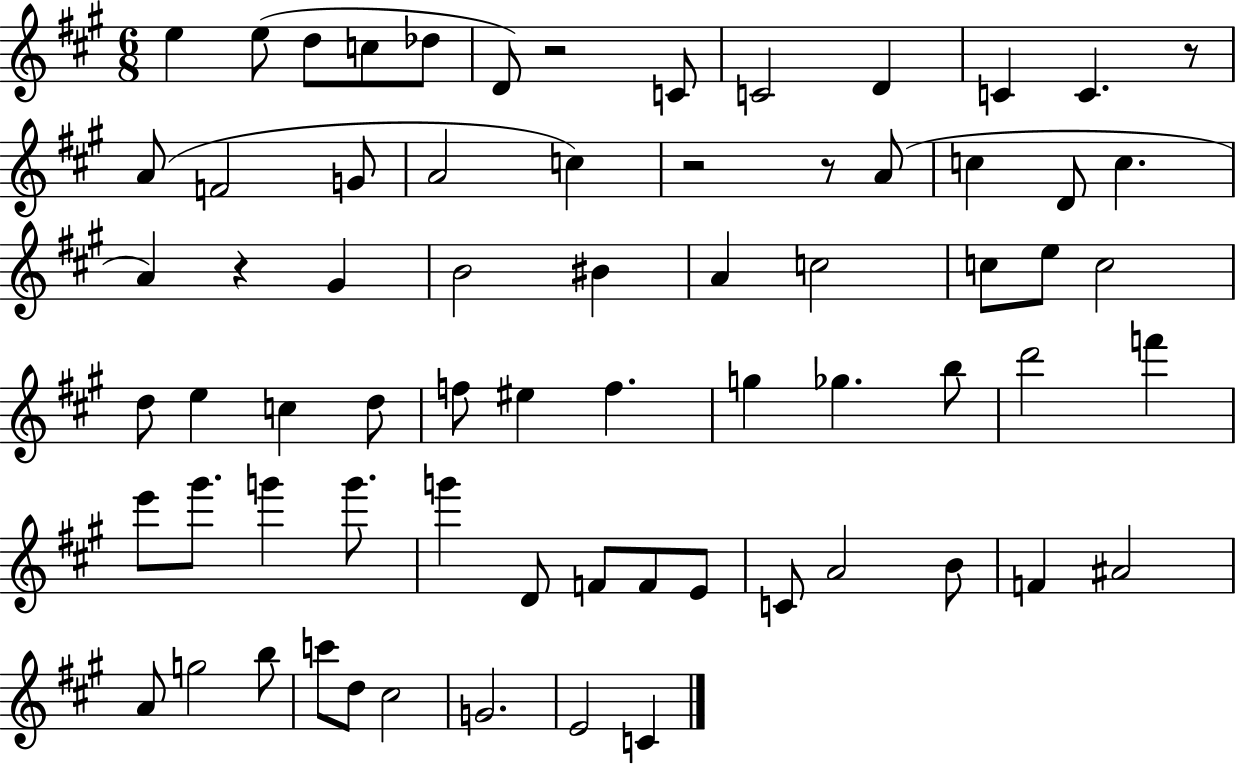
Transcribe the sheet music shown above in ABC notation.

X:1
T:
M:6/8
L:1/8
K:A
e2 (e d =c _d | D) z4 =C | =C4 D2 | =C2 =C3 z |
(A =F4 =G | A4 =c2) | z4 z (A | =c2 D =c3 |
A2) z2 G2 | B4 ^B2 | A2 =c4 | =c e =c4 |
d e2 =c2 d | =f ^e2 =f3 | =g2 _g3 b | d'4 =f'2 |
e' g'3/2 =g'2 =g'3/2 | =g'2 D =F =F E | =C A4 B | =F2 ^A4 |
A =g4 b | =c' d ^c4 | =G6 | E4 =C2 |]